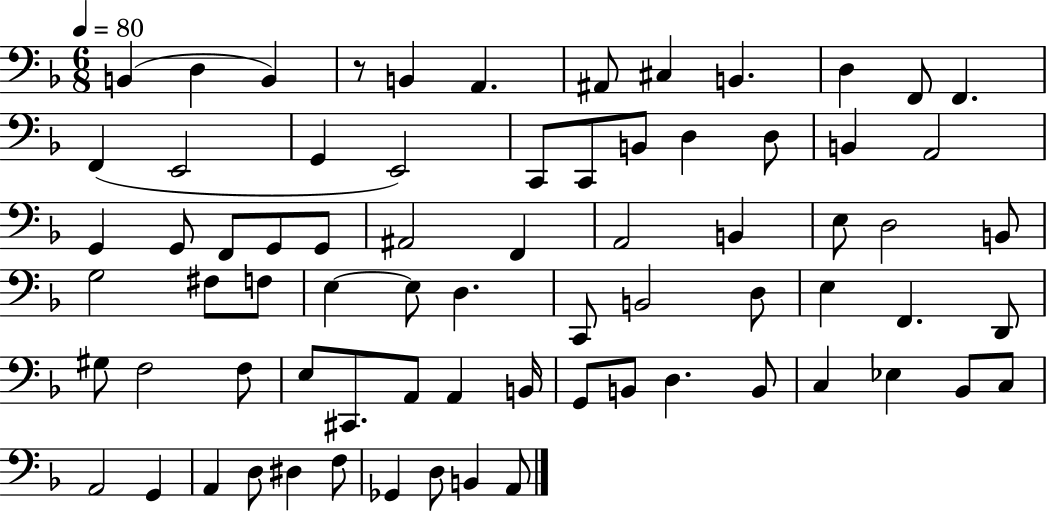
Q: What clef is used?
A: bass